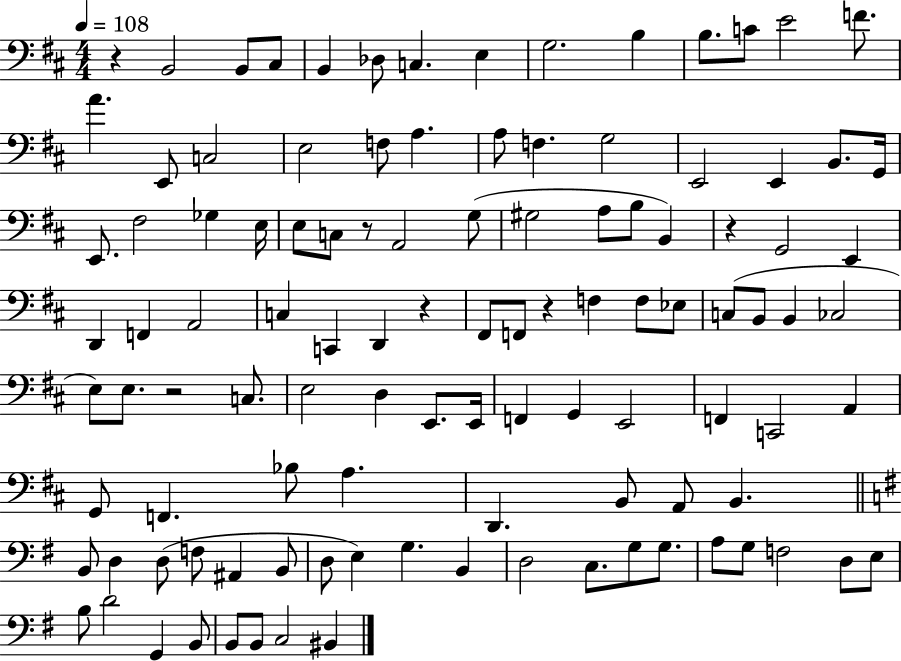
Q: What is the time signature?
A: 4/4